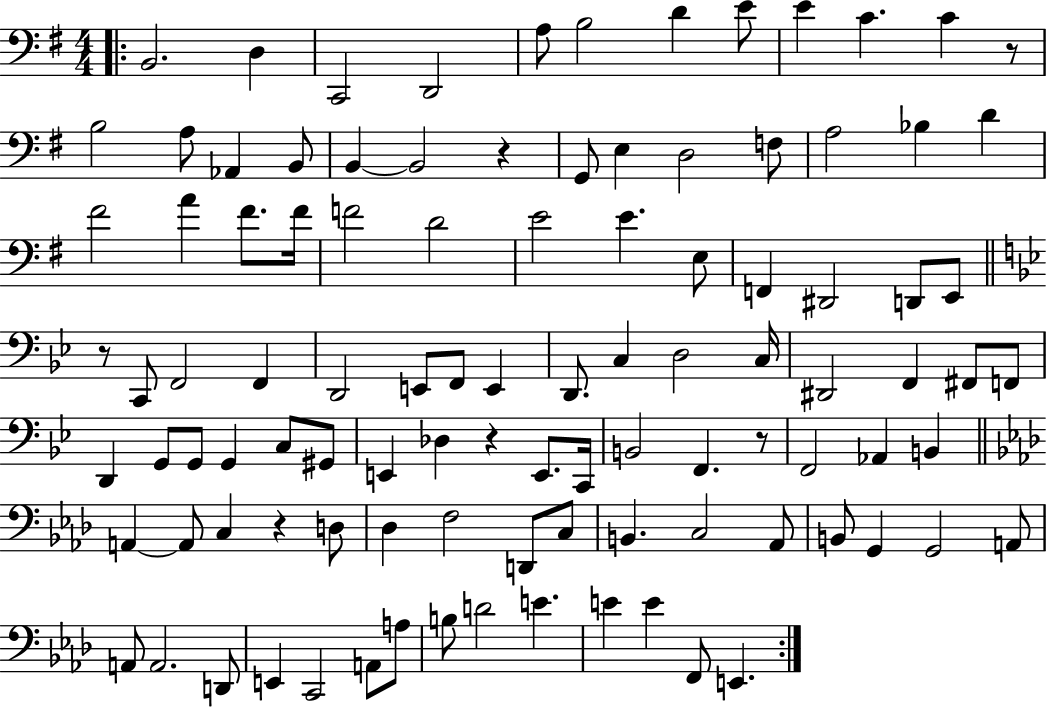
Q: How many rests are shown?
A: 6